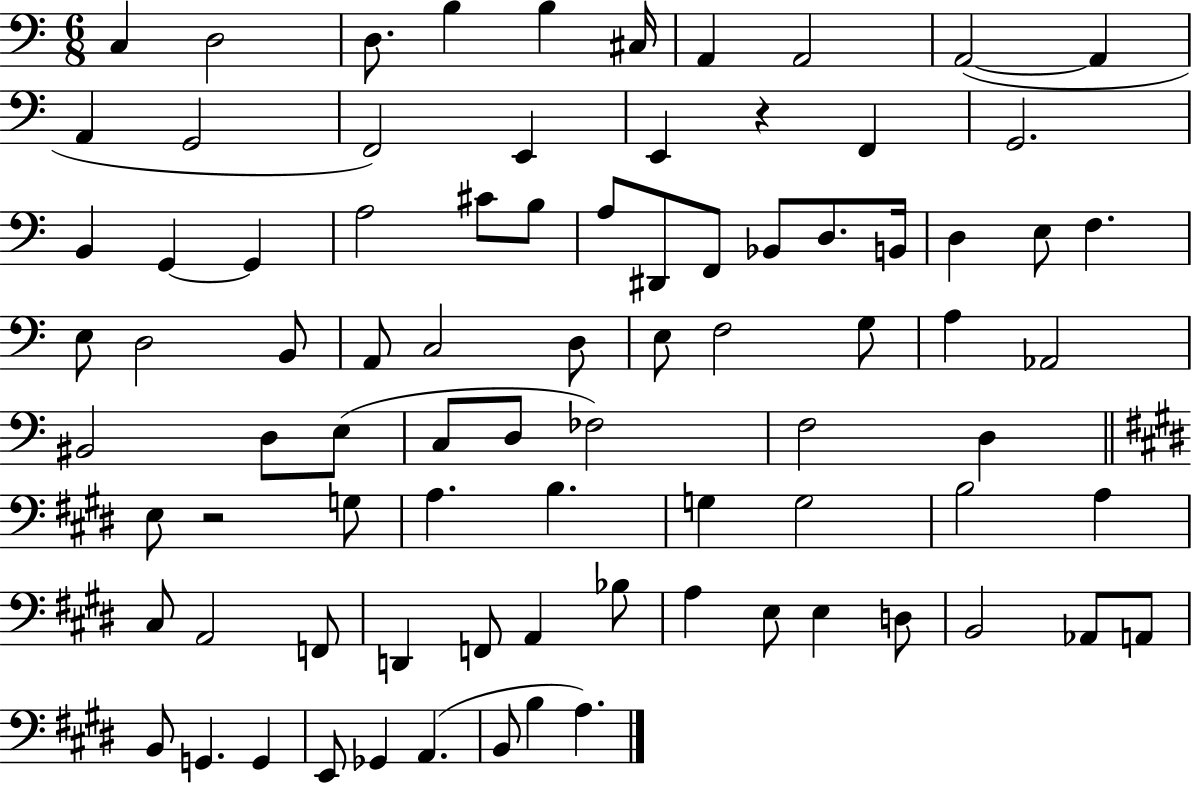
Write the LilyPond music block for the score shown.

{
  \clef bass
  \numericTimeSignature
  \time 6/8
  \key c \major
  c4 d2 | d8. b4 b4 cis16 | a,4 a,2 | a,2~( a,4 | \break a,4 g,2 | f,2) e,4 | e,4 r4 f,4 | g,2. | \break b,4 g,4~ g,4 | a2 cis'8 b8 | a8 dis,8 f,8 bes,8 d8. b,16 | d4 e8 f4. | \break e8 d2 b,8 | a,8 c2 d8 | e8 f2 g8 | a4 aes,2 | \break bis,2 d8 e8( | c8 d8 fes2) | f2 d4 | \bar "||" \break \key e \major e8 r2 g8 | a4. b4. | g4 g2 | b2 a4 | \break cis8 a,2 f,8 | d,4 f,8 a,4 bes8 | a4 e8 e4 d8 | b,2 aes,8 a,8 | \break b,8 g,4. g,4 | e,8 ges,4 a,4.( | b,8 b4 a4.) | \bar "|."
}